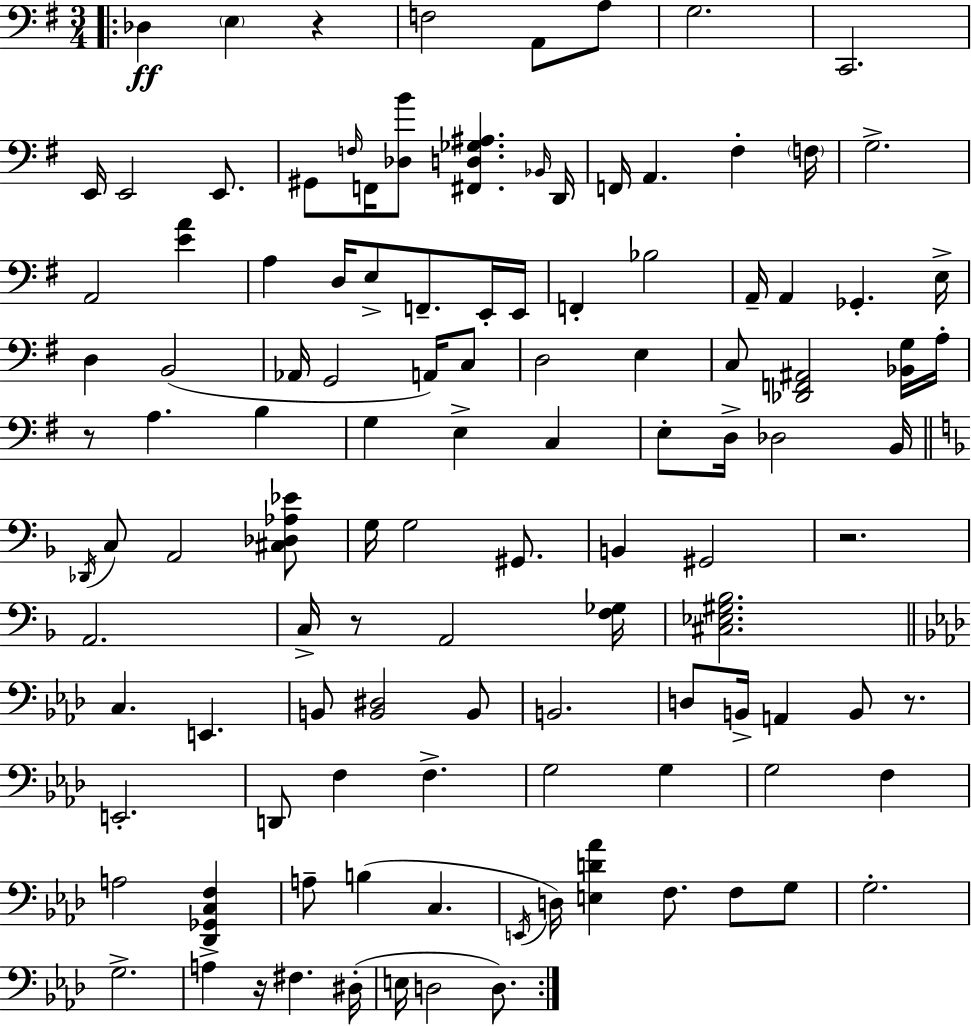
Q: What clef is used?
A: bass